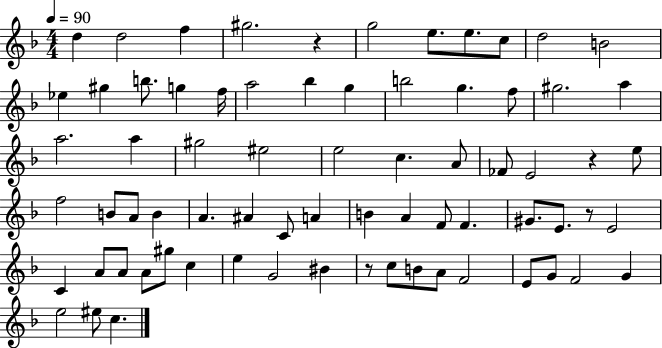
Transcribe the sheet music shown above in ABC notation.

X:1
T:
M:4/4
L:1/8
Q:1/4=90
K:F
d2 d4 f2 | ^g6 z2 | g4 e3/2 e3/2 c | d4 =B4 |
_e2 ^g2 =b3/2 =g2 f/2 | a4 b2 g2 | =b4 g3 f | ^g6 a2 |
a6 a2 | ^g4 ^e4 | e4 c3 A | _F E4 z2 e |
f4 =B A =B2 | A3 ^A2 C =A2 | =B2 A2 F F3 | ^G3/2 E3/2 z E4 |
C2 A A A ^g c2 | e2 G4 ^B2 | z c =B A F4 | E G F4 G2 |
e4 ^e c3 |]